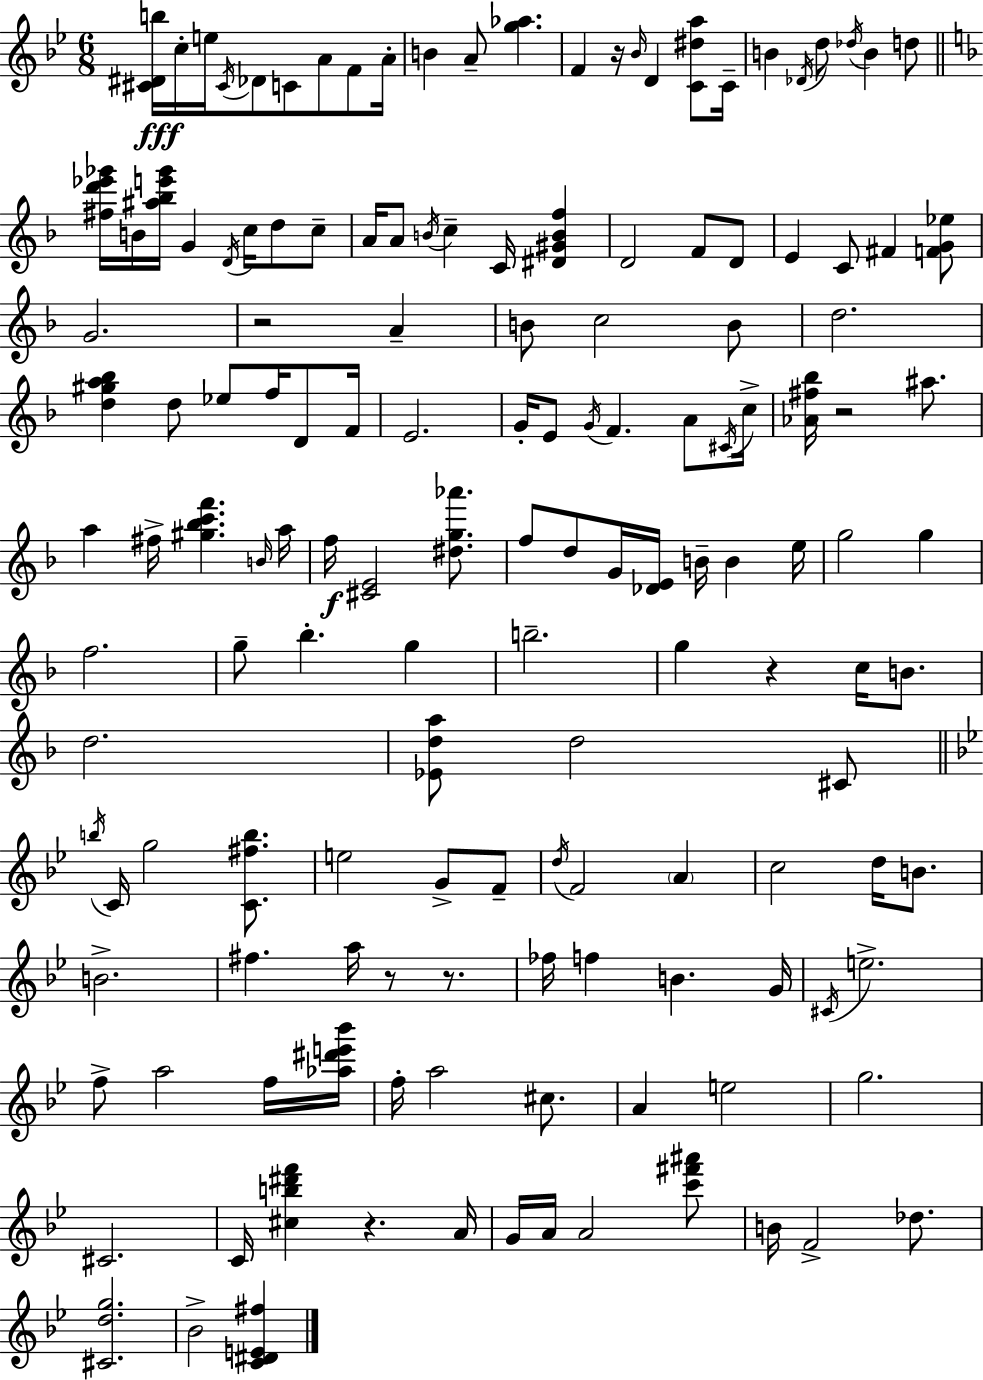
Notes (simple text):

[C#4,D#4,B5]/s C5/s E5/s {C#4/s} Db4/e C4/e A4/e F4/e A4/s B4/q A4/e [G5,Ab5]/q. F4/q R/s {Bb4/s} D4/q [C4,D#5,A5]/e C4/s B4/q {Db4/s} D5/e {Db5/s} B4/q D5/e [F#5,D6,Eb6,Gb6]/s B4/s [A#5,Bb5,E6,Gb6]/s G4/q {D4/s} C5/s D5/e C5/e A4/s A4/e {B4/s} C5/q C4/s [D#4,G#4,B4,F5]/q D4/h F4/e D4/e E4/q C4/e F#4/q [F4,G4,Eb5]/e G4/h. R/h A4/q B4/e C5/h B4/e D5/h. [D5,G#5,A5,Bb5]/q D5/e Eb5/e F5/s D4/e F4/s E4/h. G4/s E4/e {G4/s} F4/q. A4/e {C#4/s} C5/s [Ab4,F#5,Bb5]/s R/h A#5/e. A5/q F#5/s [G#5,Bb5,C6,F6]/q. {B4/s} A5/s F5/s [C#4,E4]/h [D#5,G5,Ab6]/e. F5/e D5/e G4/s [Db4,E4]/s B4/s B4/q E5/s G5/h G5/q F5/h. G5/e Bb5/q. G5/q B5/h. G5/q R/q C5/s B4/e. D5/h. [Eb4,D5,A5]/e D5/h C#4/e {B5/s} C4/s G5/h [C4,F#5,B5]/e. E5/h G4/e F4/e {D5/s} F4/h A4/q C5/h D5/s B4/e. B4/h. F#5/q. A5/s R/e R/e. Fb5/s F5/q B4/q. G4/s {C#4/s} E5/h. F5/e A5/h F5/s [Ab5,D#6,E6,Bb6]/s F5/s A5/h C#5/e. A4/q E5/h G5/h. C#4/h. C4/s [C#5,B5,D#6,F6]/q R/q. A4/s G4/s A4/s A4/h [C6,F#6,A#6]/e B4/s F4/h Db5/e. [C#4,D5,G5]/h. Bb4/h [C4,D#4,E4,F#5]/q